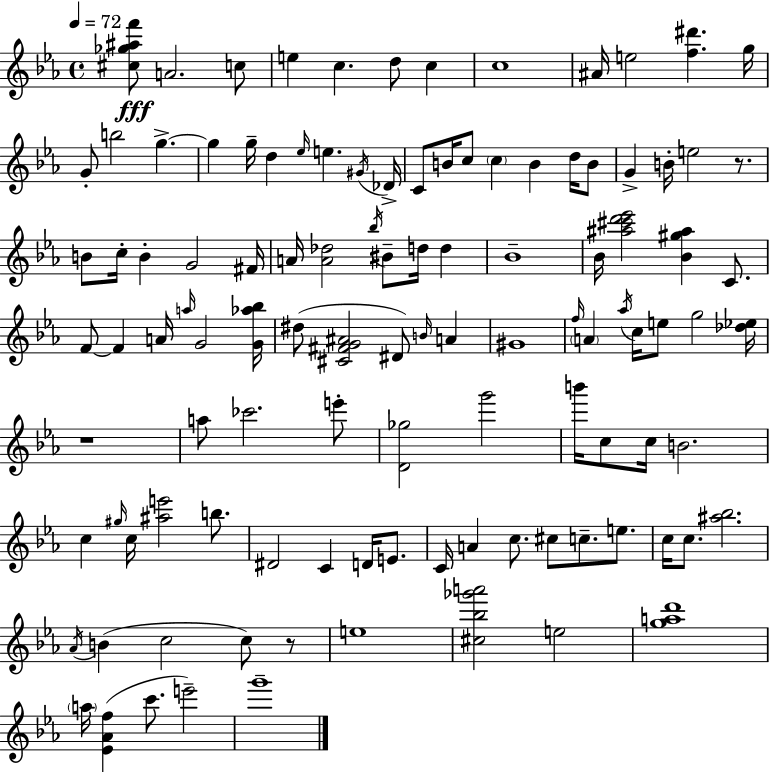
X:1
T:
M:C
L:1/8
Q:1/4=72
K:Eb
!fff![^c_g^af'] =A6 =c | =e2 c3 d c2 | c8 | ^A/2 =e4 [f^d']3 g/2 |
.G =b4 !accent!g3- | g2 !tenuto!g/2 d2 {e/2} =e3 {/^G/2} !accent!_D/2 | C =B/2 c c2 =B2 d/2 =B | !accent!G2 .=B/2 =e4 z3/2 |
=B .c/2 .=B2 G4 ^F/2 | =A/2 [=A_d]4 {/b/2} !tenuto!^B =d/2 =d2 | !tenuto!B8 | B/2 [^a^c'd'e']4 [B^g^a]2 =C3/2 |
F- F2 =A/2 {=a/2} G4 [G_ab]/2 | (^d [^C^FG^A]4 ^D) {=B/2} =A2 | ^G8 | {f/2} =A2 {/_a/2} c/2 =e g4 [_d_e]/2 |
z8 | =a _c'6 .=e' | [D_g]4 =g'4 | =b'/2 c c/2 =B6 |
c2 {^g/2} c/2 [^a=e']4 =b3/2 | ^D4 C2 =D/2 =E3/2 | C/2 =A2 c3/2 ^c !tenuto!=c3/2 =e3/2 | c/2 c3/2 [^ab]6 |
{/A/2} (=B2 c4 c) z | =e8 | [^cb_g'=a']4 =e4 | [g=ad']8 |
=a/2 ([E_Af]2 c'3/2 !tenuto!=e'4) | !tenuto!g'8 |]